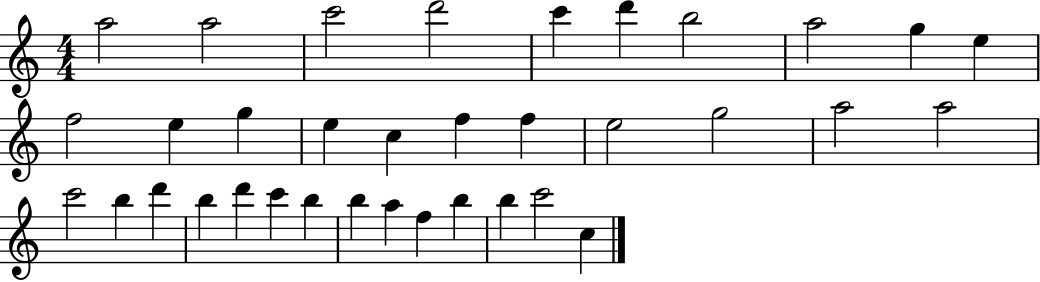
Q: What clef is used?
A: treble